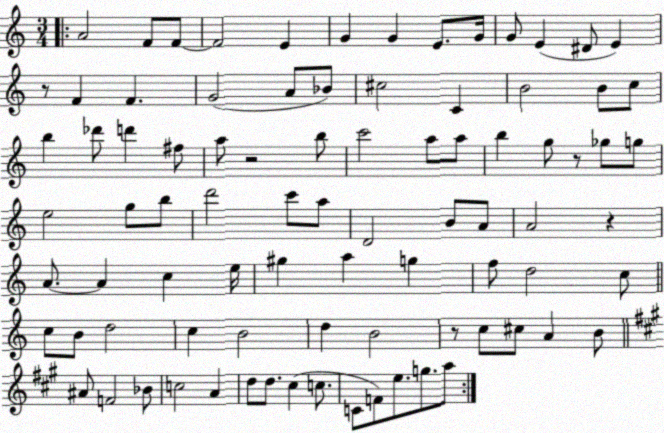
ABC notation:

X:1
T:
M:3/4
L:1/8
K:C
|: A4 F F- | F4 E2 | G2 G2 E3/2 G/2 | G (E2 ^D E2) |
z F2 F3 | (G4 A _B) | ^c4 =C2 | B4 B c |
b2 _d' =d'2 ^f | a z4 b | c'4 a a | b2 g z _g =g |
e4 g b | d'4 c' a | D4 B A | A4 z2 |
A3/2- A2 c2 e/2 | ^g2 a2 =g2 | f d4 c ||
K:Am
c B d4 | c2 B4 | d2 B4 | z c ^c A2 B ||
K:A
^A =F4 _B | =c4 A2 | d d3/2 (c2 =c3/2 | =C =F) e3/2 =g3/2 a :|